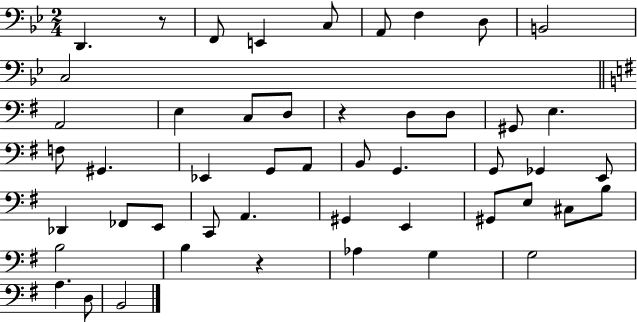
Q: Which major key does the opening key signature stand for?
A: Bb major